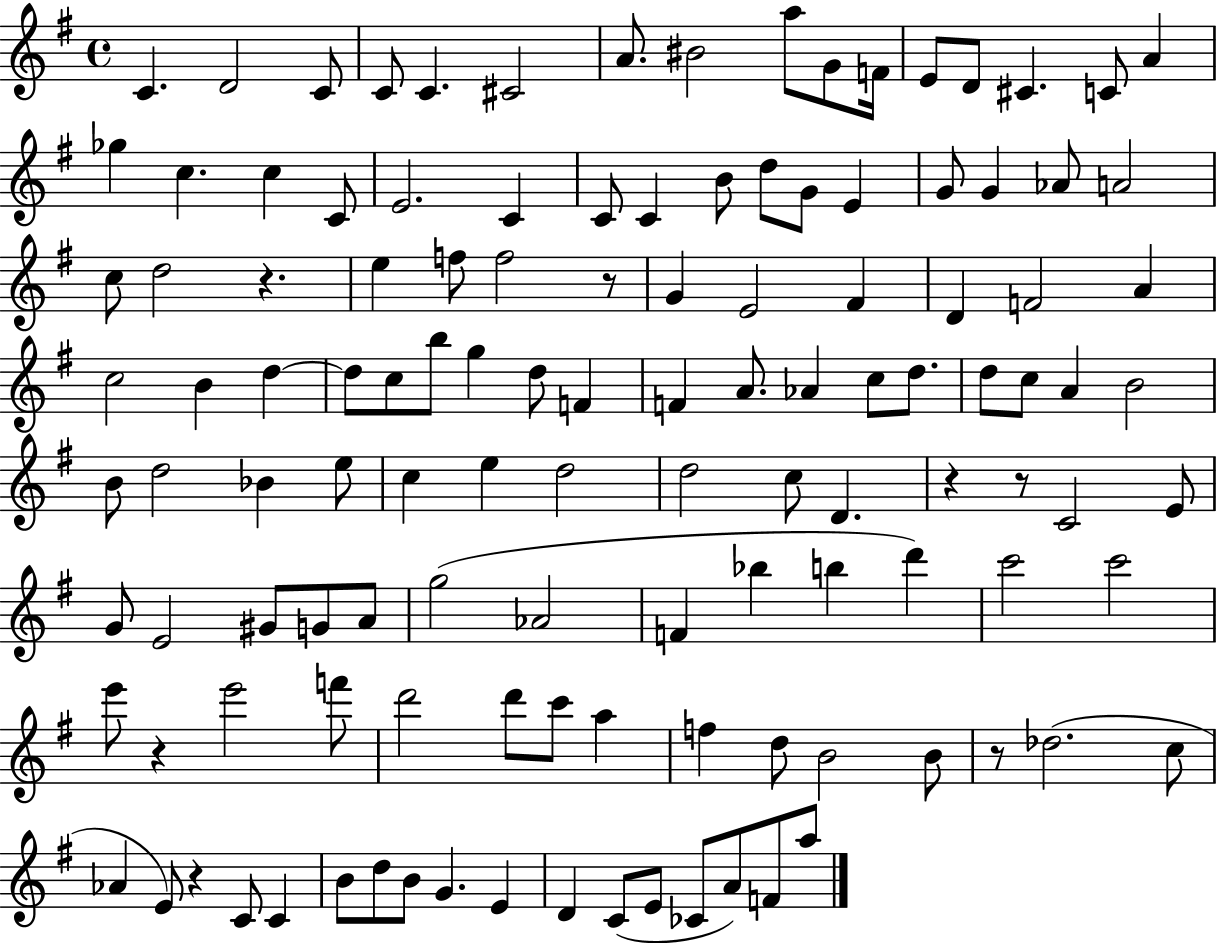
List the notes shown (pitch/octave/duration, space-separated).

C4/q. D4/h C4/e C4/e C4/q. C#4/h A4/e. B#4/h A5/e G4/e F4/s E4/e D4/e C#4/q. C4/e A4/q Gb5/q C5/q. C5/q C4/e E4/h. C4/q C4/e C4/q B4/e D5/e G4/e E4/q G4/e G4/q Ab4/e A4/h C5/e D5/h R/q. E5/q F5/e F5/h R/e G4/q E4/h F#4/q D4/q F4/h A4/q C5/h B4/q D5/q D5/e C5/e B5/e G5/q D5/e F4/q F4/q A4/e. Ab4/q C5/e D5/e. D5/e C5/e A4/q B4/h B4/e D5/h Bb4/q E5/e C5/q E5/q D5/h D5/h C5/e D4/q. R/q R/e C4/h E4/e G4/e E4/h G#4/e G4/e A4/e G5/h Ab4/h F4/q Bb5/q B5/q D6/q C6/h C6/h E6/e R/q E6/h F6/e D6/h D6/e C6/e A5/q F5/q D5/e B4/h B4/e R/e Db5/h. C5/e Ab4/q E4/e R/q C4/e C4/q B4/e D5/e B4/e G4/q. E4/q D4/q C4/e E4/e Cb4/e A4/e F4/e A5/e